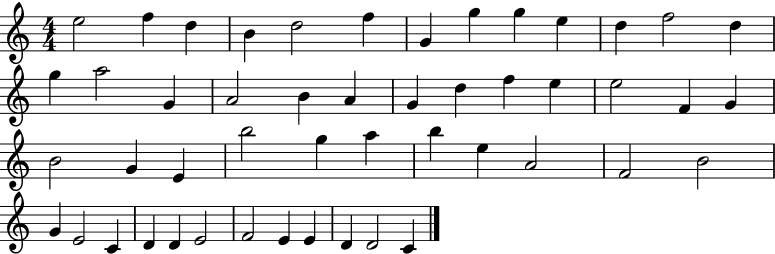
{
  \clef treble
  \numericTimeSignature
  \time 4/4
  \key c \major
  e''2 f''4 d''4 | b'4 d''2 f''4 | g'4 g''4 g''4 e''4 | d''4 f''2 d''4 | \break g''4 a''2 g'4 | a'2 b'4 a'4 | g'4 d''4 f''4 e''4 | e''2 f'4 g'4 | \break b'2 g'4 e'4 | b''2 g''4 a''4 | b''4 e''4 a'2 | f'2 b'2 | \break g'4 e'2 c'4 | d'4 d'4 e'2 | f'2 e'4 e'4 | d'4 d'2 c'4 | \break \bar "|."
}